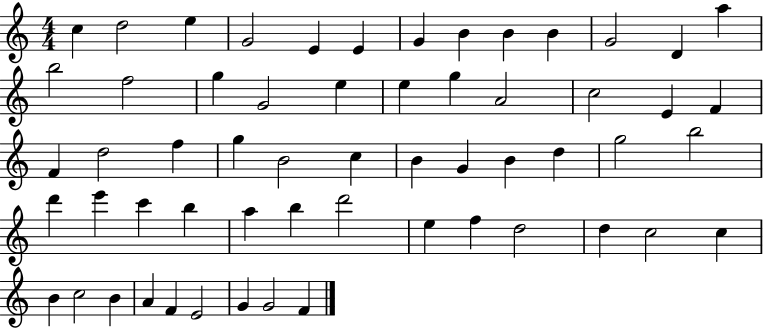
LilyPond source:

{
  \clef treble
  \numericTimeSignature
  \time 4/4
  \key c \major
  c''4 d''2 e''4 | g'2 e'4 e'4 | g'4 b'4 b'4 b'4 | g'2 d'4 a''4 | \break b''2 f''2 | g''4 g'2 e''4 | e''4 g''4 a'2 | c''2 e'4 f'4 | \break f'4 d''2 f''4 | g''4 b'2 c''4 | b'4 g'4 b'4 d''4 | g''2 b''2 | \break d'''4 e'''4 c'''4 b''4 | a''4 b''4 d'''2 | e''4 f''4 d''2 | d''4 c''2 c''4 | \break b'4 c''2 b'4 | a'4 f'4 e'2 | g'4 g'2 f'4 | \bar "|."
}